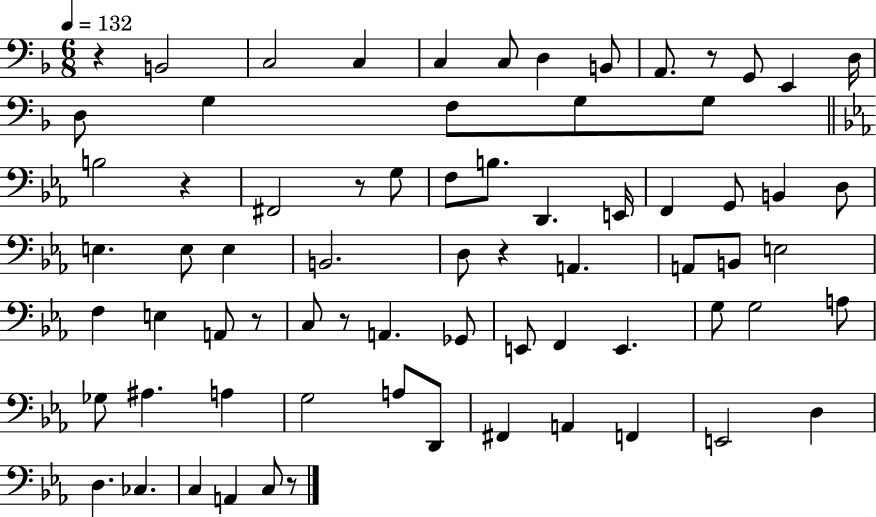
{
  \clef bass
  \numericTimeSignature
  \time 6/8
  \key f \major
  \tempo 4 = 132
  r4 b,2 | c2 c4 | c4 c8 d4 b,8 | a,8. r8 g,8 e,4 d16 | \break d8 g4 f8 g8 g8 | \bar "||" \break \key c \minor b2 r4 | fis,2 r8 g8 | f8 b8. d,4. e,16 | f,4 g,8 b,4 d8 | \break e4. e8 e4 | b,2. | d8 r4 a,4. | a,8 b,8 e2 | \break f4 e4 a,8 r8 | c8 r8 a,4. ges,8 | e,8 f,4 e,4. | g8 g2 a8 | \break ges8 ais4. a4 | g2 a8 d,8 | fis,4 a,4 f,4 | e,2 d4 | \break d4. ces4. | c4 a,4 c8 r8 | \bar "|."
}